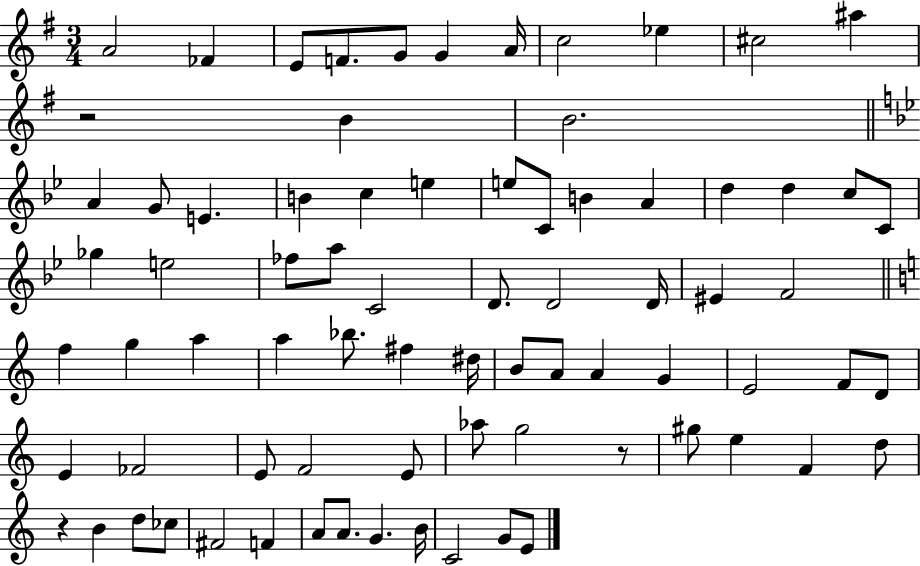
{
  \clef treble
  \numericTimeSignature
  \time 3/4
  \key g \major
  a'2 fes'4 | e'8 f'8. g'8 g'4 a'16 | c''2 ees''4 | cis''2 ais''4 | \break r2 b'4 | b'2. | \bar "||" \break \key bes \major a'4 g'8 e'4. | b'4 c''4 e''4 | e''8 c'8 b'4 a'4 | d''4 d''4 c''8 c'8 | \break ges''4 e''2 | fes''8 a''8 c'2 | d'8. d'2 d'16 | eis'4 f'2 | \break \bar "||" \break \key a \minor f''4 g''4 a''4 | a''4 bes''8. fis''4 dis''16 | b'8 a'8 a'4 g'4 | e'2 f'8 d'8 | \break e'4 fes'2 | e'8 f'2 e'8 | aes''8 g''2 r8 | gis''8 e''4 f'4 d''8 | \break r4 b'4 d''8 ces''8 | fis'2 f'4 | a'8 a'8. g'4. b'16 | c'2 g'8 e'8 | \break \bar "|."
}